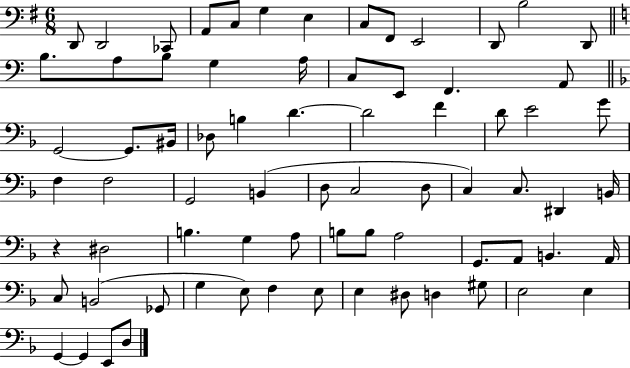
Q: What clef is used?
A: bass